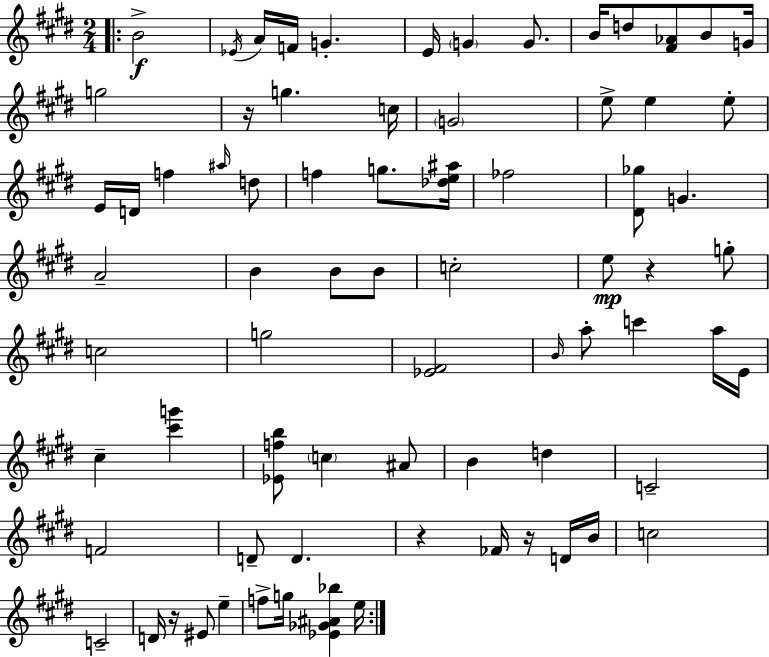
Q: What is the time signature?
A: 2/4